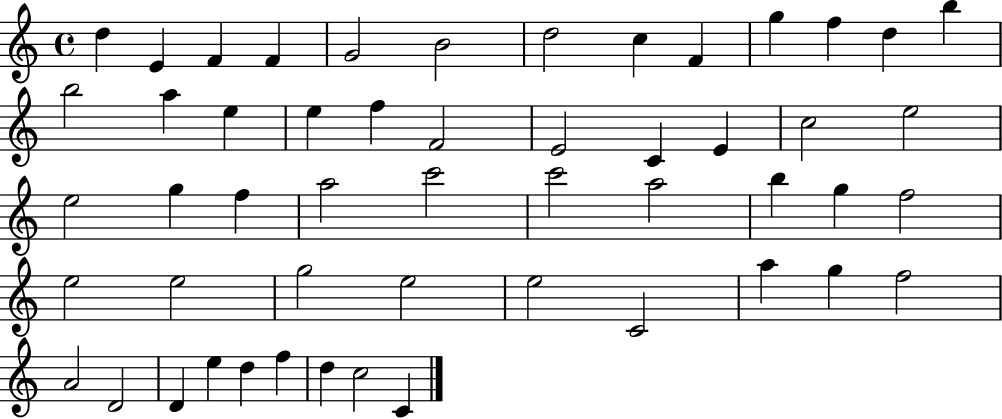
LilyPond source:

{
  \clef treble
  \time 4/4
  \defaultTimeSignature
  \key c \major
  d''4 e'4 f'4 f'4 | g'2 b'2 | d''2 c''4 f'4 | g''4 f''4 d''4 b''4 | \break b''2 a''4 e''4 | e''4 f''4 f'2 | e'2 c'4 e'4 | c''2 e''2 | \break e''2 g''4 f''4 | a''2 c'''2 | c'''2 a''2 | b''4 g''4 f''2 | \break e''2 e''2 | g''2 e''2 | e''2 c'2 | a''4 g''4 f''2 | \break a'2 d'2 | d'4 e''4 d''4 f''4 | d''4 c''2 c'4 | \bar "|."
}